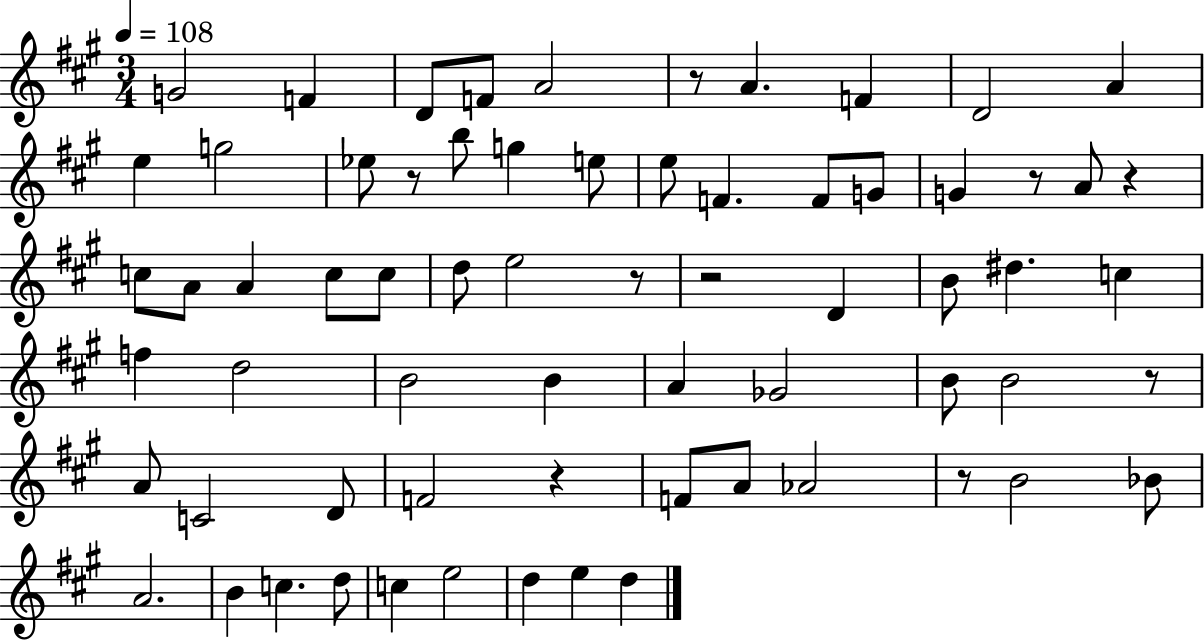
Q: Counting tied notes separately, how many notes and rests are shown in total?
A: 67